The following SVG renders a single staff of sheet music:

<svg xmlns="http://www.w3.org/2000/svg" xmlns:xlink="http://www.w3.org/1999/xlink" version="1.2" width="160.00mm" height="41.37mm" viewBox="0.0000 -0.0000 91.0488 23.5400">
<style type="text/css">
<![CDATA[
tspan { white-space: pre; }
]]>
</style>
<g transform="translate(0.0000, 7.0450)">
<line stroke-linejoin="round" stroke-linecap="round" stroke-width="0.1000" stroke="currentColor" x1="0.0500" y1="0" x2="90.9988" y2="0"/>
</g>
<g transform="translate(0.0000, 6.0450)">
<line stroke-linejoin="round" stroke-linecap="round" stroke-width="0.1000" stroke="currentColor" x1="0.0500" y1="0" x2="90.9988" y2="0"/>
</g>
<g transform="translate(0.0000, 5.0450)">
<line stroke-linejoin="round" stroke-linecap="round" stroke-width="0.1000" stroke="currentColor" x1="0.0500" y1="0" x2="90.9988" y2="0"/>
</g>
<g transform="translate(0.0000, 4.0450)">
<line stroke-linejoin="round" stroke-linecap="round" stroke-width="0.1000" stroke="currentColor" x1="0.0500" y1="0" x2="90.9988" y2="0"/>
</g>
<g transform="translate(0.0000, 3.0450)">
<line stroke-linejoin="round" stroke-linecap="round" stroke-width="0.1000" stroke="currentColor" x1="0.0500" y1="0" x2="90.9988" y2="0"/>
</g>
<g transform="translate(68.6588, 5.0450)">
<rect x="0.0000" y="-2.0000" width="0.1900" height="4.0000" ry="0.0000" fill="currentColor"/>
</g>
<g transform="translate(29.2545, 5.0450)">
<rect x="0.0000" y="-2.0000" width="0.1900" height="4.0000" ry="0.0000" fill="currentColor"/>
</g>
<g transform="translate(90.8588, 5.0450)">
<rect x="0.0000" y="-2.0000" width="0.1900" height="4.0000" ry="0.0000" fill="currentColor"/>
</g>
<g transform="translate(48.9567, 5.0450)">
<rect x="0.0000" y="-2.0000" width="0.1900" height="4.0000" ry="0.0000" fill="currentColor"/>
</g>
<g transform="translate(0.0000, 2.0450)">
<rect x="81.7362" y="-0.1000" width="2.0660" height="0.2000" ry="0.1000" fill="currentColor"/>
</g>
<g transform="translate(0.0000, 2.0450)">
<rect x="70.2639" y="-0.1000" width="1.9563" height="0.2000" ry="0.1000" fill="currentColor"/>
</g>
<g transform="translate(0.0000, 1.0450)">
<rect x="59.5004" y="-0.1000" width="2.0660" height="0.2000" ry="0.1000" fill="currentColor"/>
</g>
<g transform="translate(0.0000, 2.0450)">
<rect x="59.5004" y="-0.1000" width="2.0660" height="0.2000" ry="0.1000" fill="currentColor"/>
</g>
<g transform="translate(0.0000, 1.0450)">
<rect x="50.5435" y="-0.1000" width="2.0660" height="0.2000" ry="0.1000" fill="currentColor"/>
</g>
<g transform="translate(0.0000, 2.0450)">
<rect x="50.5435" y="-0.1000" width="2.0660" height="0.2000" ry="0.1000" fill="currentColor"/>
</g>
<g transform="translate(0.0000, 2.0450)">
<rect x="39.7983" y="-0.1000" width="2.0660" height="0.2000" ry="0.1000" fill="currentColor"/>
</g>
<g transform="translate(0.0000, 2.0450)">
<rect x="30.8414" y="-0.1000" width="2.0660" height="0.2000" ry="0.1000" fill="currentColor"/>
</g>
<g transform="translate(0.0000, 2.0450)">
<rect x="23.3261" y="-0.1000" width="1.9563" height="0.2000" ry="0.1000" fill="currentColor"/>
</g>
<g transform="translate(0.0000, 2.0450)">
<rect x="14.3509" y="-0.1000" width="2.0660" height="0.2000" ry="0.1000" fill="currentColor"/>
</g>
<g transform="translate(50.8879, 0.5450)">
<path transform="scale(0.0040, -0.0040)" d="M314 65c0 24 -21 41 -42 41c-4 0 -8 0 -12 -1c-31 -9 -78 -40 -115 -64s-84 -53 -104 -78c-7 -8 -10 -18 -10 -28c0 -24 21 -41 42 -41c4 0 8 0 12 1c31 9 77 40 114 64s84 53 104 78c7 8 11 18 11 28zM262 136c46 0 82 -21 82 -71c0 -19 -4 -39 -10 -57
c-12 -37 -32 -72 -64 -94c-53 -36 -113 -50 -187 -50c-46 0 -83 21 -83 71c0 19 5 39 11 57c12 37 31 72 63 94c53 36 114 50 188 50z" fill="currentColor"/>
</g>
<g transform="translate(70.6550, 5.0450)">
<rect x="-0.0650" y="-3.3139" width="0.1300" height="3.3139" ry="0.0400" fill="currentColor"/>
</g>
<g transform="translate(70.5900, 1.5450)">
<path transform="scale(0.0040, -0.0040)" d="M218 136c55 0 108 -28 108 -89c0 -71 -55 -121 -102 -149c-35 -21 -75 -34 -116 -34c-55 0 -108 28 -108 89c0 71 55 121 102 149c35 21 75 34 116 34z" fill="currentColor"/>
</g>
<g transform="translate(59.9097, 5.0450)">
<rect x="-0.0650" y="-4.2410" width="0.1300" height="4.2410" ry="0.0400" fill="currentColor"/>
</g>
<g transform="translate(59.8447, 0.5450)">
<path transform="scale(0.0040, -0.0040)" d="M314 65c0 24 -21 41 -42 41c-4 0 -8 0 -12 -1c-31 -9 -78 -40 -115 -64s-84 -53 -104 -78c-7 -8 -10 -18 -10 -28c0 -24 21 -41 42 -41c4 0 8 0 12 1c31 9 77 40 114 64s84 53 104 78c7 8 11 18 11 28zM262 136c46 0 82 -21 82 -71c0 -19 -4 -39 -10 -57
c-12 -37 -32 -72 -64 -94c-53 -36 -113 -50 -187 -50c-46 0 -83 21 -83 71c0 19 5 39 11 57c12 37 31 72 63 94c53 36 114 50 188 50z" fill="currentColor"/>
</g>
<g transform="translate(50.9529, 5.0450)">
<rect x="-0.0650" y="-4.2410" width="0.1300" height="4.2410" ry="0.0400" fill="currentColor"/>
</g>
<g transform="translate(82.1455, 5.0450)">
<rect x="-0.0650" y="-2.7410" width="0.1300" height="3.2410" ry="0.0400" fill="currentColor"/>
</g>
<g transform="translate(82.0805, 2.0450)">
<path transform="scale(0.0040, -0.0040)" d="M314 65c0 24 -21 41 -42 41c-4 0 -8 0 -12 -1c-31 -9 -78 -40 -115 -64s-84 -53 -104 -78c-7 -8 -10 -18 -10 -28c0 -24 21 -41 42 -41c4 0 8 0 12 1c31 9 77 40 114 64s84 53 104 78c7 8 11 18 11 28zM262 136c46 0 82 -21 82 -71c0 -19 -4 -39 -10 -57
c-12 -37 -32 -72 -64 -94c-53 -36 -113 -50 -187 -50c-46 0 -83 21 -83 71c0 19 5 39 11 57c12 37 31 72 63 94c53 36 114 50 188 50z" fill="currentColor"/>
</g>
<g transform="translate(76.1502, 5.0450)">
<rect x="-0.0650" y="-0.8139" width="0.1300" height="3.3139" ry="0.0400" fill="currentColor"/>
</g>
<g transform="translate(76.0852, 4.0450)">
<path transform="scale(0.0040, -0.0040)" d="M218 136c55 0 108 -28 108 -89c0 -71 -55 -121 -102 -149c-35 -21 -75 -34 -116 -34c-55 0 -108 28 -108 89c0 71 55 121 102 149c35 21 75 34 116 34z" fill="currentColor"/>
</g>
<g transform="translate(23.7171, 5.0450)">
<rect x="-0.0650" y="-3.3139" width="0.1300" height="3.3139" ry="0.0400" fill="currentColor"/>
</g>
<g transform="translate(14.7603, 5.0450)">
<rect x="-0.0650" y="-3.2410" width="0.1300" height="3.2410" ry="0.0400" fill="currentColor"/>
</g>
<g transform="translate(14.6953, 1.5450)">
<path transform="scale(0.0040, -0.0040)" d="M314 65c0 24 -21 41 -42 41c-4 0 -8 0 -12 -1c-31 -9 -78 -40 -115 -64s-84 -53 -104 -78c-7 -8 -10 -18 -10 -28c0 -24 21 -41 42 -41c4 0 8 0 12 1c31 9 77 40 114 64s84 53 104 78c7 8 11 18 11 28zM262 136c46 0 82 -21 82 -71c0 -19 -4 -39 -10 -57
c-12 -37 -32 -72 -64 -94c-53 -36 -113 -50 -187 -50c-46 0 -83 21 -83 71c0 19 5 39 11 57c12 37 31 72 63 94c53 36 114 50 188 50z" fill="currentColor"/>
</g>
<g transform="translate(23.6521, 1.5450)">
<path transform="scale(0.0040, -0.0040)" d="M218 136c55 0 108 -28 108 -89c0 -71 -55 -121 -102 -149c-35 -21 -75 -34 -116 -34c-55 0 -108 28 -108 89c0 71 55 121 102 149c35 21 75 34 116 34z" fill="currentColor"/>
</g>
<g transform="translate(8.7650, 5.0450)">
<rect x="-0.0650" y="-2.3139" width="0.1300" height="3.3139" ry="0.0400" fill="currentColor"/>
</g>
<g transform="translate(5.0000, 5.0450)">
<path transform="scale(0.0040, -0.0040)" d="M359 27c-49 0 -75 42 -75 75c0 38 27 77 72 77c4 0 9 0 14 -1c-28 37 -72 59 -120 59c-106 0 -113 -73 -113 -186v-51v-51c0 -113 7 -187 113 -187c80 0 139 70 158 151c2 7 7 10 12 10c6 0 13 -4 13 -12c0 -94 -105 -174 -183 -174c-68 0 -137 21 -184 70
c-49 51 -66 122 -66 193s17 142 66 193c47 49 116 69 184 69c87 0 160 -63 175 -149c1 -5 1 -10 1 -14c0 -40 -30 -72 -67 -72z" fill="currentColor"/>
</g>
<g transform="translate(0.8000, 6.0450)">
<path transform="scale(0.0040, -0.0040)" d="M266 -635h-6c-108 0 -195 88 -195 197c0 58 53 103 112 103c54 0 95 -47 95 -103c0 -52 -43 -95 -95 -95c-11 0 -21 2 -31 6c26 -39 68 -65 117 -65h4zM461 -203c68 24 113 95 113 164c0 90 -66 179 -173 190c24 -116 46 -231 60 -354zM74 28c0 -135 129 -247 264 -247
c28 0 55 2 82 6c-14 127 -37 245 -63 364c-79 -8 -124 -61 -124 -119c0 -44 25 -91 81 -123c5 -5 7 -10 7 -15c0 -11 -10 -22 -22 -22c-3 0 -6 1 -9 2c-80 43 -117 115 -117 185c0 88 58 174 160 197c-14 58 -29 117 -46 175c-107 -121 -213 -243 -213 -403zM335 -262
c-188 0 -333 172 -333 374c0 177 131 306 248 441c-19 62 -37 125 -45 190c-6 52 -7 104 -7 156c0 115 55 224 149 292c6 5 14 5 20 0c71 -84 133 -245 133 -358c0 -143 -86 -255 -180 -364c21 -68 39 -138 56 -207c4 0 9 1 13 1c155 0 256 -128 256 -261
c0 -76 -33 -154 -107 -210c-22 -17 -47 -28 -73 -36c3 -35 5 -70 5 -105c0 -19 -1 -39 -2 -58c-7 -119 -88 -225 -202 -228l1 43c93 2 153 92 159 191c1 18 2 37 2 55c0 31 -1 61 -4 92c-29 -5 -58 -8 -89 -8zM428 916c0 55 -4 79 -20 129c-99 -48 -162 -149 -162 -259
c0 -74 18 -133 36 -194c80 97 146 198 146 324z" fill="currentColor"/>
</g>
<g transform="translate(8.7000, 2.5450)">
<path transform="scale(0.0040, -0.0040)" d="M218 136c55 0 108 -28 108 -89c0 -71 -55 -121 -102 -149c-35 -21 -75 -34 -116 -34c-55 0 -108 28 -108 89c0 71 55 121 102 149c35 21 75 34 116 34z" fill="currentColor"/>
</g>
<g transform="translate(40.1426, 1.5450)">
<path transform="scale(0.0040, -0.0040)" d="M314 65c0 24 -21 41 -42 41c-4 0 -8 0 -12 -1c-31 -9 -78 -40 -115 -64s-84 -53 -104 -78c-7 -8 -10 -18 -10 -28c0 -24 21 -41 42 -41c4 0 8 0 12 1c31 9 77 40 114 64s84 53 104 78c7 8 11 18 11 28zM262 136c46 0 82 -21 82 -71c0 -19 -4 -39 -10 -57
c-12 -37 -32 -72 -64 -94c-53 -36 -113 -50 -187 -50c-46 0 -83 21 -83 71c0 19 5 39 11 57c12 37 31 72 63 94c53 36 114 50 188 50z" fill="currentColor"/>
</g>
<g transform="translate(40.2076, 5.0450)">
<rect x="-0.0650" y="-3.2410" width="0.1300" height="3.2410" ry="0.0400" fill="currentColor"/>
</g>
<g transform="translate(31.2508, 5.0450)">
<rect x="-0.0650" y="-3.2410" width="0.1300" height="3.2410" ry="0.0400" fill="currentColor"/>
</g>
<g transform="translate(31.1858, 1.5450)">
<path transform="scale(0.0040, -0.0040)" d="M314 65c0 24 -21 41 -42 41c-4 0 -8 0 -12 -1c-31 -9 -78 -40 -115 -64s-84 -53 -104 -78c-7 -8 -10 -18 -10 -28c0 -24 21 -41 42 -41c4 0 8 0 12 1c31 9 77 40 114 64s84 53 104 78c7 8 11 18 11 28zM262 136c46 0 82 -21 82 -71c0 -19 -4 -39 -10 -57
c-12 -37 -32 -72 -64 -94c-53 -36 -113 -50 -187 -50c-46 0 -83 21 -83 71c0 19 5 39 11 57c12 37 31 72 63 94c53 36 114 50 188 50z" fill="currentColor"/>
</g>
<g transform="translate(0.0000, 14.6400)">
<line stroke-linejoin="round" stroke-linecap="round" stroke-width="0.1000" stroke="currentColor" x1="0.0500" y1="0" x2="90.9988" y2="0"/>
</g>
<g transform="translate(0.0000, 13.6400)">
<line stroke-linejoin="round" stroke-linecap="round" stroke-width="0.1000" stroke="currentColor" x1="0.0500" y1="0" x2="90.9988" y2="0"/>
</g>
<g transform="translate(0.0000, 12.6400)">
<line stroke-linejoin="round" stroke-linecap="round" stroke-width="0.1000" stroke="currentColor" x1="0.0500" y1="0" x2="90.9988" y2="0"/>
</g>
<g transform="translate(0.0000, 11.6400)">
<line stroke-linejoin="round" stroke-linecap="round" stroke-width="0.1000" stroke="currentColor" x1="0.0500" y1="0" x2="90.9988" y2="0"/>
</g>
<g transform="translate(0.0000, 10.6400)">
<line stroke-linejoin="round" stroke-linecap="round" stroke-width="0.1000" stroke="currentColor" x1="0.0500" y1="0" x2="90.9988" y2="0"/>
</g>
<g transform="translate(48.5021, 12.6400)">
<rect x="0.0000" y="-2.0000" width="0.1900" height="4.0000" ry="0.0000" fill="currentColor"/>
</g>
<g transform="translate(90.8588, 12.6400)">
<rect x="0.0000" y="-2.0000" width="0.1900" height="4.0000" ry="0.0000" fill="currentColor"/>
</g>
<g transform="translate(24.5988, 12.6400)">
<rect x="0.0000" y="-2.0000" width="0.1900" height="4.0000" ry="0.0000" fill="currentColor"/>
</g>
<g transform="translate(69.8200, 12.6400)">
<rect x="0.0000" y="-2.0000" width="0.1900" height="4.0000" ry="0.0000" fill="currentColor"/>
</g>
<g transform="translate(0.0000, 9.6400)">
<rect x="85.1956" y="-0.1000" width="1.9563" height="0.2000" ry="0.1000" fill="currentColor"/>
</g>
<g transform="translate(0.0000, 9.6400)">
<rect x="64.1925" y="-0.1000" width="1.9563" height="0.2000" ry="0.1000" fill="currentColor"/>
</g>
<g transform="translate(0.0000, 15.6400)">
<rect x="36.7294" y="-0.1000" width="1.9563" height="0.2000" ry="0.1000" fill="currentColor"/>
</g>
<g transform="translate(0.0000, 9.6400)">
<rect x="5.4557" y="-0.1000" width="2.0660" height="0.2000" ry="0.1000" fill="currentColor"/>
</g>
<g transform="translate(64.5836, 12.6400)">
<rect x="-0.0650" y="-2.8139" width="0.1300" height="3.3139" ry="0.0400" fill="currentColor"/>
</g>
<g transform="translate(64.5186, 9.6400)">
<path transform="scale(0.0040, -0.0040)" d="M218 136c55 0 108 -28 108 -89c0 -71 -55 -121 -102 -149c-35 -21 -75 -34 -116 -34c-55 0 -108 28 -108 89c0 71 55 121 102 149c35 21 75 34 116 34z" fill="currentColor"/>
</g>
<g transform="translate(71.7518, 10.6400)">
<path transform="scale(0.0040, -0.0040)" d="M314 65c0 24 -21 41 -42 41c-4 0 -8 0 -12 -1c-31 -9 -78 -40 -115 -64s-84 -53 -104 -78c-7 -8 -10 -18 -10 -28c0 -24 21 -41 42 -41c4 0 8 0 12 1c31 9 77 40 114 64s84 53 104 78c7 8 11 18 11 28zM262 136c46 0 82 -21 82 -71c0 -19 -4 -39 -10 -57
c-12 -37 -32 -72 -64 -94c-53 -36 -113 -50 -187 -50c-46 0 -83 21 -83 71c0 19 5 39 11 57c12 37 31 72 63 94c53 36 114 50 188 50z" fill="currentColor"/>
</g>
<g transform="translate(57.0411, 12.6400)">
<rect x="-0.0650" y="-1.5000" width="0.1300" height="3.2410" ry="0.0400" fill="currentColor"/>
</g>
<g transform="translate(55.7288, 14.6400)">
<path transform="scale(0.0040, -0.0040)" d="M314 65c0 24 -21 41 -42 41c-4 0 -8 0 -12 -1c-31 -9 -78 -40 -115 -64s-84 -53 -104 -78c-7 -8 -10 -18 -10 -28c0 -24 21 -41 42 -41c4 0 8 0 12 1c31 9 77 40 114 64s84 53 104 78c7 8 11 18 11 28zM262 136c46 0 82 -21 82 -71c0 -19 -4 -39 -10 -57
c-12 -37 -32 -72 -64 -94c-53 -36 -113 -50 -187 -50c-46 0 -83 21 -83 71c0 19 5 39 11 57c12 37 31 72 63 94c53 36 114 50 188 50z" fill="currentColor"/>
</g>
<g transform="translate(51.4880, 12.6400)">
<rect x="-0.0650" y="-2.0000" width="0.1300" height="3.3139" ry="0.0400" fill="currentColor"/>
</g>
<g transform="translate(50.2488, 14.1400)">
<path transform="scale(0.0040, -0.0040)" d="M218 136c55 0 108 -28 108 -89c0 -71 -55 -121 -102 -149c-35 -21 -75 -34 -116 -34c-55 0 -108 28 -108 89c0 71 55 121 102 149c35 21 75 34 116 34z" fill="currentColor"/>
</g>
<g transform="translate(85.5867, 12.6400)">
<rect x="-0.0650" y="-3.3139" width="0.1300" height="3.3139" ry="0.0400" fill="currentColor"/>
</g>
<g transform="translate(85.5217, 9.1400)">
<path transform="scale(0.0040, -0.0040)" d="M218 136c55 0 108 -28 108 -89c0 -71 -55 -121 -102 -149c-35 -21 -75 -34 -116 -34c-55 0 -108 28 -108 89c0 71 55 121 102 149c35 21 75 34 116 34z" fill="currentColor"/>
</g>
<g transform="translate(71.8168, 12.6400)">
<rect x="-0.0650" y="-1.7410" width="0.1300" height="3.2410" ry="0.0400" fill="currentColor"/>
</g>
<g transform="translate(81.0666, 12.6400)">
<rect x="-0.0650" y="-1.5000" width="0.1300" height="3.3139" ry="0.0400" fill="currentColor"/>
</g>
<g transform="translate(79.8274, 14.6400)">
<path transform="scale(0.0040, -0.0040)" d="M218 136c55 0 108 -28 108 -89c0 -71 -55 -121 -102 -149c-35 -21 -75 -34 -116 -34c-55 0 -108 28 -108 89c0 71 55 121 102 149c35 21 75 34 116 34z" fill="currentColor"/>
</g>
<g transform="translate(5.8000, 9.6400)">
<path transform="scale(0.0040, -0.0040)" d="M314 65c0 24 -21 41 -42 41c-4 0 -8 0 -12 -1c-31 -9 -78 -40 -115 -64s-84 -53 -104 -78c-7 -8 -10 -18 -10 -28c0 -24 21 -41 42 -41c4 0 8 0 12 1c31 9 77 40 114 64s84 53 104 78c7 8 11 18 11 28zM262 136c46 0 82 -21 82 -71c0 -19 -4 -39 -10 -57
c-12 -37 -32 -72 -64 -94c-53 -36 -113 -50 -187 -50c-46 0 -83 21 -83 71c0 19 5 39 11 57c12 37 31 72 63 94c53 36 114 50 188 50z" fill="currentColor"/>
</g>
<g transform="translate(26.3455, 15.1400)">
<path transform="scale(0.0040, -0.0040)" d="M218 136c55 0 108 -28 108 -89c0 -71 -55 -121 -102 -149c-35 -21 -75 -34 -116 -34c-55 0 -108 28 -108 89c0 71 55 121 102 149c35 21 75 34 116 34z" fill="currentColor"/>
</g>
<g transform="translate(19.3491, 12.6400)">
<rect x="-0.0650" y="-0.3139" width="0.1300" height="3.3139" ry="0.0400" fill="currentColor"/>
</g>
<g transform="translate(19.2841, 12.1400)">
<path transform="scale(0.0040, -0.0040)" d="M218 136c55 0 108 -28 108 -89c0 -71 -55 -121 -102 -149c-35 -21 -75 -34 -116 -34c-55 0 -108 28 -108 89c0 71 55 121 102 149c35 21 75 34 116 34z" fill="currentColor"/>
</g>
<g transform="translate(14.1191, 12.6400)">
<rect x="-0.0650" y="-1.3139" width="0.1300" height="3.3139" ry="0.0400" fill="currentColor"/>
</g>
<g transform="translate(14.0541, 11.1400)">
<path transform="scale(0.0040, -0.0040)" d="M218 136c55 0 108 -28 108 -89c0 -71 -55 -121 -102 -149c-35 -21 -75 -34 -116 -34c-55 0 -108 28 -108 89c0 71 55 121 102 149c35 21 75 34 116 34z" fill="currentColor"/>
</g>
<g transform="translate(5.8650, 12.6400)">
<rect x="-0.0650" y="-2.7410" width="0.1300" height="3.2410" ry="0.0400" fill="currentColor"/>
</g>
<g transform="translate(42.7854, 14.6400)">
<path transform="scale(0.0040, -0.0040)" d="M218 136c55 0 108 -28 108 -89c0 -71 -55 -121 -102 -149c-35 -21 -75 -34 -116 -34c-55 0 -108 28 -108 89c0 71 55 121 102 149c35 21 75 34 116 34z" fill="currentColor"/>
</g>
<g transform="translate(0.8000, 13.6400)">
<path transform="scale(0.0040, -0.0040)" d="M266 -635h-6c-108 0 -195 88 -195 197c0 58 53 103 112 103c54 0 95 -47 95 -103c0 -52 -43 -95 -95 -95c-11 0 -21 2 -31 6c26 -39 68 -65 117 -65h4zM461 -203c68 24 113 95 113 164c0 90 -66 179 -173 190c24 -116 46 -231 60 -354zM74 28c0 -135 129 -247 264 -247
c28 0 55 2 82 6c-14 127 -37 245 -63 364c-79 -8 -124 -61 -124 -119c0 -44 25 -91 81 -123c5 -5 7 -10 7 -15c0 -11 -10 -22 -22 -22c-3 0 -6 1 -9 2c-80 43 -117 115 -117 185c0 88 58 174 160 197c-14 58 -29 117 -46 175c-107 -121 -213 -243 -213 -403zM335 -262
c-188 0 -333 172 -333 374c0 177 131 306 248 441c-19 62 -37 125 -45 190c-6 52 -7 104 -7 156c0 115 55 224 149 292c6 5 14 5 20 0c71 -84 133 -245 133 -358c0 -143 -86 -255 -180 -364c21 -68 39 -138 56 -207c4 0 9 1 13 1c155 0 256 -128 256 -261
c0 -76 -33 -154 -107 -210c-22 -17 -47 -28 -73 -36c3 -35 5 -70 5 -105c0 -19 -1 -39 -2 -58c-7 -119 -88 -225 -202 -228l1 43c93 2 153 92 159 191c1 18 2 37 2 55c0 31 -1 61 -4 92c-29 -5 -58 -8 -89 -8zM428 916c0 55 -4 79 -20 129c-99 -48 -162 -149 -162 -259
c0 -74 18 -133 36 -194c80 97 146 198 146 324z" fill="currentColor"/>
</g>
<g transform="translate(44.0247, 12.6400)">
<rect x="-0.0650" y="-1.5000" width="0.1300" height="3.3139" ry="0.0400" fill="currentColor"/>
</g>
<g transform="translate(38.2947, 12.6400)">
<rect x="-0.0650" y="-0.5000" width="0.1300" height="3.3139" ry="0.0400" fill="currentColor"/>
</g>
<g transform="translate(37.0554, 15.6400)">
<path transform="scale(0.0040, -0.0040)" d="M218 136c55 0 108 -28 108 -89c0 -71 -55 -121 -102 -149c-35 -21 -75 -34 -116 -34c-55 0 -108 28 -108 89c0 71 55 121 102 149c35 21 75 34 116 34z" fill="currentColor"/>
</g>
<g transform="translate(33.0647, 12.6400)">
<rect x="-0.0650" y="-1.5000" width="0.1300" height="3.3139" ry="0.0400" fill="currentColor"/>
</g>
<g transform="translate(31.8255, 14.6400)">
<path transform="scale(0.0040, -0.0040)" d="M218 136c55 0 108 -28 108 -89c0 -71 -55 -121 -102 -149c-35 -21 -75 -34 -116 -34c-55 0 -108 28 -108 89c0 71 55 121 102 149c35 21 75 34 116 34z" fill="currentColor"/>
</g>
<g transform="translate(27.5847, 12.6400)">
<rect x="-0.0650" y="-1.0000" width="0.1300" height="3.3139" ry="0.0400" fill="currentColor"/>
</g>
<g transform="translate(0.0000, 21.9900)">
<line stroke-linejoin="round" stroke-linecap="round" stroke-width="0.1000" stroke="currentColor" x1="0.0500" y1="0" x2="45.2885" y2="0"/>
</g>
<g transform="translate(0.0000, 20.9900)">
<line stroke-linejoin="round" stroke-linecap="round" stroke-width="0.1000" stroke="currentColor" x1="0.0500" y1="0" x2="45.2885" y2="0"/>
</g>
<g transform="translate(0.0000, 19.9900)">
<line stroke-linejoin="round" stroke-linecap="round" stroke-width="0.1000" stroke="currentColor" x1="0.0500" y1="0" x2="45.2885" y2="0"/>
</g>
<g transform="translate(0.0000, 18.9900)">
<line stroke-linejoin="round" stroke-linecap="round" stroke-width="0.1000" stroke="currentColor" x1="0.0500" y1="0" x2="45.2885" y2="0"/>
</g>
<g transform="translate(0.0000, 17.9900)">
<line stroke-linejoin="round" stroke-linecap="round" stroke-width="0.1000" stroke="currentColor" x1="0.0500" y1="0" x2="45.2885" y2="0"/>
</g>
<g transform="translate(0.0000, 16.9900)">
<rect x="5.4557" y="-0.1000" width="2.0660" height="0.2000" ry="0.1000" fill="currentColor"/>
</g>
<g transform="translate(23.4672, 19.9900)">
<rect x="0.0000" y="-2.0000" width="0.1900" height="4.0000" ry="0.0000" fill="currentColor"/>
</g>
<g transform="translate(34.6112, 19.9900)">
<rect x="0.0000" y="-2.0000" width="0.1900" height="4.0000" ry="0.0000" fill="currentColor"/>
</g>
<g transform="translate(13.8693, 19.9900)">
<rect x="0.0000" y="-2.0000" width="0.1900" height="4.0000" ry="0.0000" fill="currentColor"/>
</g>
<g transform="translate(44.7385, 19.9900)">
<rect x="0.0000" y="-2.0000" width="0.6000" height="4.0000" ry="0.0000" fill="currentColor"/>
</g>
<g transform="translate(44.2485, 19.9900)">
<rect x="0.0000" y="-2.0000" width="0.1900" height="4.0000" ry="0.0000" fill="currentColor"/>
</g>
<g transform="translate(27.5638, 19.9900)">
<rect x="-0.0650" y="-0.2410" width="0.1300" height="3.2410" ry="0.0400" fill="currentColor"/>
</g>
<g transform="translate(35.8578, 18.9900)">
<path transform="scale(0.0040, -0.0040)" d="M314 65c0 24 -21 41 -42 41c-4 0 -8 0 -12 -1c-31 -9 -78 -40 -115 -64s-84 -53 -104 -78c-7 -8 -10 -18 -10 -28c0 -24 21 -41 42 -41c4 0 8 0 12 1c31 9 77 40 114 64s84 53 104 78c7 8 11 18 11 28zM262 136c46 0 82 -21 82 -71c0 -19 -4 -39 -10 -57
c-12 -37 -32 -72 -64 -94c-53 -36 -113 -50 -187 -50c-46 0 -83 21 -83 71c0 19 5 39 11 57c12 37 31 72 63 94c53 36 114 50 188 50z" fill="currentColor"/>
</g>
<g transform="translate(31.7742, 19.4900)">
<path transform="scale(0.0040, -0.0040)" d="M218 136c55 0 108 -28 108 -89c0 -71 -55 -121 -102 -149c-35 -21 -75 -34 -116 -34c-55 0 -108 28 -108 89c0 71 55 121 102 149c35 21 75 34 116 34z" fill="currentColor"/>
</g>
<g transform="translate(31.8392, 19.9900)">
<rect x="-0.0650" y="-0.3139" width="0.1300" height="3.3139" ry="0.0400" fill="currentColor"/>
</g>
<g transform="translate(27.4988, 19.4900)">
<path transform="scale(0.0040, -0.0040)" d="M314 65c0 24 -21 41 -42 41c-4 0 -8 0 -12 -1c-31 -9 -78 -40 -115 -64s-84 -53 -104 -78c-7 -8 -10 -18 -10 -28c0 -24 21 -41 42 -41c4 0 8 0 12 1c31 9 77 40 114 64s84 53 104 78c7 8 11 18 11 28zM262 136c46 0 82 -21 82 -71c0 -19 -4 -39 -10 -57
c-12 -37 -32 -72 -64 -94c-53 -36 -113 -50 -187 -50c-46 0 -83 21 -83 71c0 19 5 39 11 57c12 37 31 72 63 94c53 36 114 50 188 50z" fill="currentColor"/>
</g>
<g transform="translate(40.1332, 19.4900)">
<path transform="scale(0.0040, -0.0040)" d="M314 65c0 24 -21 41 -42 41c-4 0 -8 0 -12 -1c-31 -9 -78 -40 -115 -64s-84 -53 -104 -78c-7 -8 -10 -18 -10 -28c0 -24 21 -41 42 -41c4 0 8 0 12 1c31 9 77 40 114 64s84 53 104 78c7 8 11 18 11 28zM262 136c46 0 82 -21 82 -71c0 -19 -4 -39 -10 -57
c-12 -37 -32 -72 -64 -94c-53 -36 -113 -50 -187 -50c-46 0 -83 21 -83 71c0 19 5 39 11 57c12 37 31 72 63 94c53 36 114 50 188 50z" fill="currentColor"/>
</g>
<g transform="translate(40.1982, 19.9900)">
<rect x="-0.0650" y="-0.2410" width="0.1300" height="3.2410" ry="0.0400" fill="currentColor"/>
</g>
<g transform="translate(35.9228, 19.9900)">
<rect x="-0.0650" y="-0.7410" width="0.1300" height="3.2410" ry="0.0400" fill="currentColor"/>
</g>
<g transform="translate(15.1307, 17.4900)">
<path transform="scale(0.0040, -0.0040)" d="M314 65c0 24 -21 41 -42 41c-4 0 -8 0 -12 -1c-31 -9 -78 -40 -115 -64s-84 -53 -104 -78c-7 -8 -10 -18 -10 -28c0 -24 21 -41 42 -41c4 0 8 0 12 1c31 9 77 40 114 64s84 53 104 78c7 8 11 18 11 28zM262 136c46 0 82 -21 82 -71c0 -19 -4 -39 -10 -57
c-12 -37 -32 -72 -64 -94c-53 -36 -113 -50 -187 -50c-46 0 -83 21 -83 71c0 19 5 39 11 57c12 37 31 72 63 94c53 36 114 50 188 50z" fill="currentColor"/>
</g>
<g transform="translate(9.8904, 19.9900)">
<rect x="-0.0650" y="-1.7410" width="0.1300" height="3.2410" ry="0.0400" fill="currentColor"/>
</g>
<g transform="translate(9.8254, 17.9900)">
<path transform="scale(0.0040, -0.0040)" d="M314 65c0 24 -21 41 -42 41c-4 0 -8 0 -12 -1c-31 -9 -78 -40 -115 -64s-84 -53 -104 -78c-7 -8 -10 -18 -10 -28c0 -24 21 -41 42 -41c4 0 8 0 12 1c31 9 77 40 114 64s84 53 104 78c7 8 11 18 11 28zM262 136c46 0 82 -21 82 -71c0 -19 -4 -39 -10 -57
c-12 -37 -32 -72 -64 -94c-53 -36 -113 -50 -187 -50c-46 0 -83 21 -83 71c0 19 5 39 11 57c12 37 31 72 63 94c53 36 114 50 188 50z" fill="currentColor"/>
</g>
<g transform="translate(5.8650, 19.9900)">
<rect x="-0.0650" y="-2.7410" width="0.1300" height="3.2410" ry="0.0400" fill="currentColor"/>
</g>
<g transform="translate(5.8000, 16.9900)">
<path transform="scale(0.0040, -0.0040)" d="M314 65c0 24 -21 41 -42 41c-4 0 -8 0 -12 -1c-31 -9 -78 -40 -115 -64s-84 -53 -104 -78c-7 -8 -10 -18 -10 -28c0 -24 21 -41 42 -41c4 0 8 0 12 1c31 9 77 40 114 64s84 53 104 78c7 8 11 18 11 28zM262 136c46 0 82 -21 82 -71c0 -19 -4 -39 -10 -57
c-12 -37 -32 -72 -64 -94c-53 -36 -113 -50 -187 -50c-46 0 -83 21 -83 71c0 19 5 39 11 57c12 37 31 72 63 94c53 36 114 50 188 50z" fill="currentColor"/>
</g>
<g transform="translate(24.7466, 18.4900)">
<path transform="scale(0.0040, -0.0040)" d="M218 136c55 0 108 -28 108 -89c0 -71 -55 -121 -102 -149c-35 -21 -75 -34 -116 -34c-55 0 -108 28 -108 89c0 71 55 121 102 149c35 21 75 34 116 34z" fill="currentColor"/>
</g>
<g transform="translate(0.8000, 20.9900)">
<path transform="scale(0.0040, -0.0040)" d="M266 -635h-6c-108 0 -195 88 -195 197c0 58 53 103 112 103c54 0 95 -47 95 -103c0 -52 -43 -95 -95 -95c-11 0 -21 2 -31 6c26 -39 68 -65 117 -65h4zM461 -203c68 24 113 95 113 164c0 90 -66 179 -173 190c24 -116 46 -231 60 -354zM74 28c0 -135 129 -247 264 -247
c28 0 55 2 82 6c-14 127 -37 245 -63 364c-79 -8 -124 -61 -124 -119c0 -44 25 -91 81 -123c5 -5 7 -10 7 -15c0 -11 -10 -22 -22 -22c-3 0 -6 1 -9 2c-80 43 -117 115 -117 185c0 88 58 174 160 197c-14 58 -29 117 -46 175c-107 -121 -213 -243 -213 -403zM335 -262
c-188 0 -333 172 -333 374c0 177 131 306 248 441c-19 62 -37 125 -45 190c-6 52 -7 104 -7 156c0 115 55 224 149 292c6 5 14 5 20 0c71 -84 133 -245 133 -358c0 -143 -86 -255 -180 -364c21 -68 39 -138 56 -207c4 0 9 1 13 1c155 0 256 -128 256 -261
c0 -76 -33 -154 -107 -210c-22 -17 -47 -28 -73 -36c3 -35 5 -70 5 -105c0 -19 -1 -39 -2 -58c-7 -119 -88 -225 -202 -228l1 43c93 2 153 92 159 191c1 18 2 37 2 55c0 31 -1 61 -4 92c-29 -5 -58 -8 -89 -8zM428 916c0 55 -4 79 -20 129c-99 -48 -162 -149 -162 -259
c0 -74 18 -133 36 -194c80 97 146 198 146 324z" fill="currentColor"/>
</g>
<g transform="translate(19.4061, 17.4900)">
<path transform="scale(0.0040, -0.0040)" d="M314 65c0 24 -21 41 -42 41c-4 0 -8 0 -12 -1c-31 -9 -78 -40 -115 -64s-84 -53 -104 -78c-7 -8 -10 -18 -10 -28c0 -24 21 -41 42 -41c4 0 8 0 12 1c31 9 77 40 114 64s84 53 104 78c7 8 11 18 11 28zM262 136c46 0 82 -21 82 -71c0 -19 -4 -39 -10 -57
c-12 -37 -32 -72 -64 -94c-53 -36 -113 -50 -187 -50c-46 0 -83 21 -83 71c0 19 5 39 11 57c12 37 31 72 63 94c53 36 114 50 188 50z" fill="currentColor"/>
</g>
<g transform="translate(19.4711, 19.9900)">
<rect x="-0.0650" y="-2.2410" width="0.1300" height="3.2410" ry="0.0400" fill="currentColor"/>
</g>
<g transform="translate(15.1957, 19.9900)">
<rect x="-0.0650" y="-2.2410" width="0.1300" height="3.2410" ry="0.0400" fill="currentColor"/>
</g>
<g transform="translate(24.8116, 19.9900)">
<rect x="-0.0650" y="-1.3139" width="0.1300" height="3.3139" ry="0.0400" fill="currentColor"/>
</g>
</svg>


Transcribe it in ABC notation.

X:1
T:
M:C
L:1/8
K:C
g2 b4 b2 | b4 b4 | d'4 d'4 | b2 d2 a4 |
a4 e2 c2 | D2 E2 C2 E2 | F2 E4 a2 | f4 E2 b2 |
a4 f4 | g4 g4 | e2 c4 c2 | d4 c4 |]